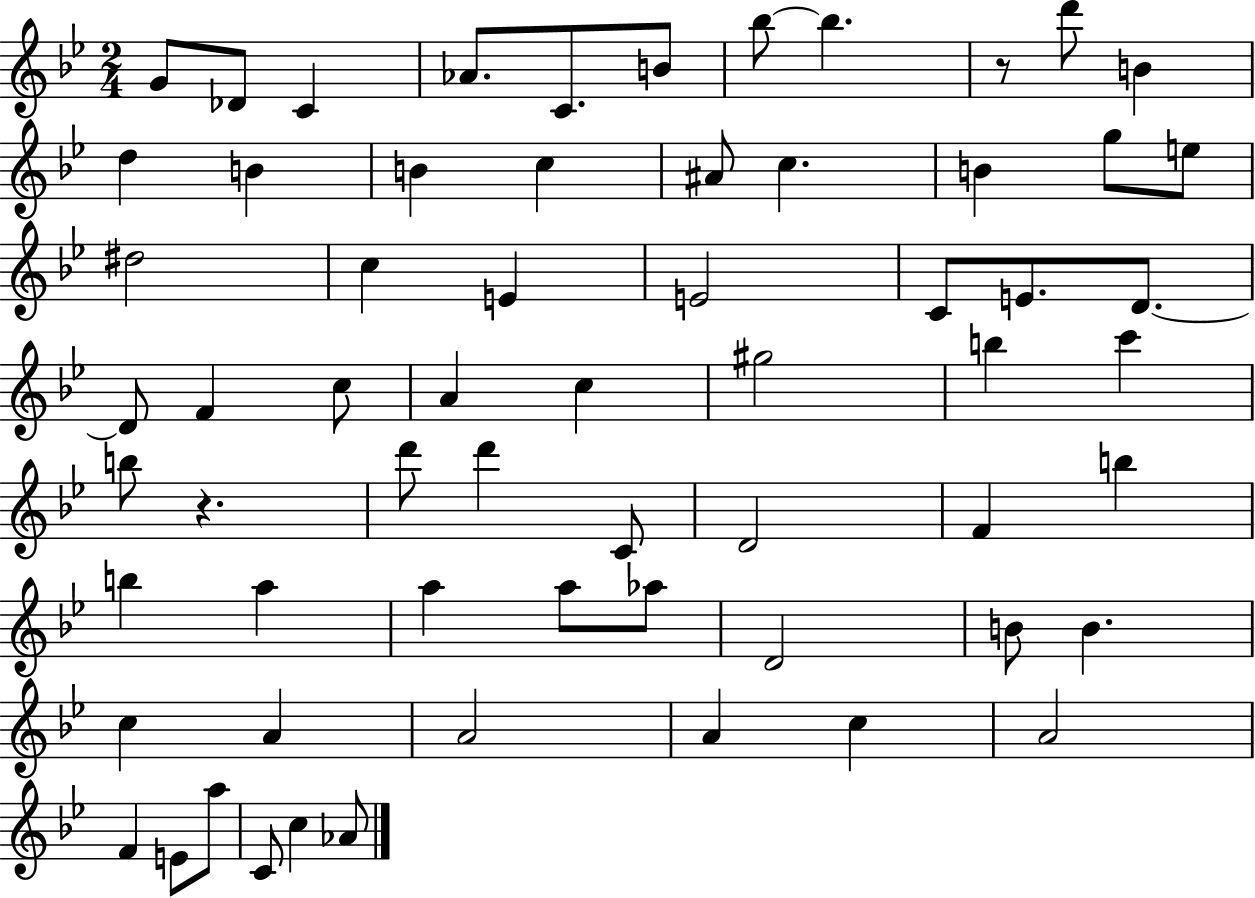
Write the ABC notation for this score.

X:1
T:
M:2/4
L:1/8
K:Bb
G _D C2 | _A3/2 C3/2 =B | b- b3 | z d' =B2 |
d2 =B2 | =B2 c2 | ^A c3 | =B2 g =e |
^d4 | c2 =E2 | =E4 | C =E3/2 D3/2- |
D F2 c | A2 c2 | ^g4 | =b2 c'2 |
=b z3 | d' d'2 C | D4 | F2 =b2 |
=b2 a2 | a2 a _a | D4 | =B =B3 |
c2 A2 | A4 | A2 c2 | A4 |
F2 =E a | C c2 _A |]